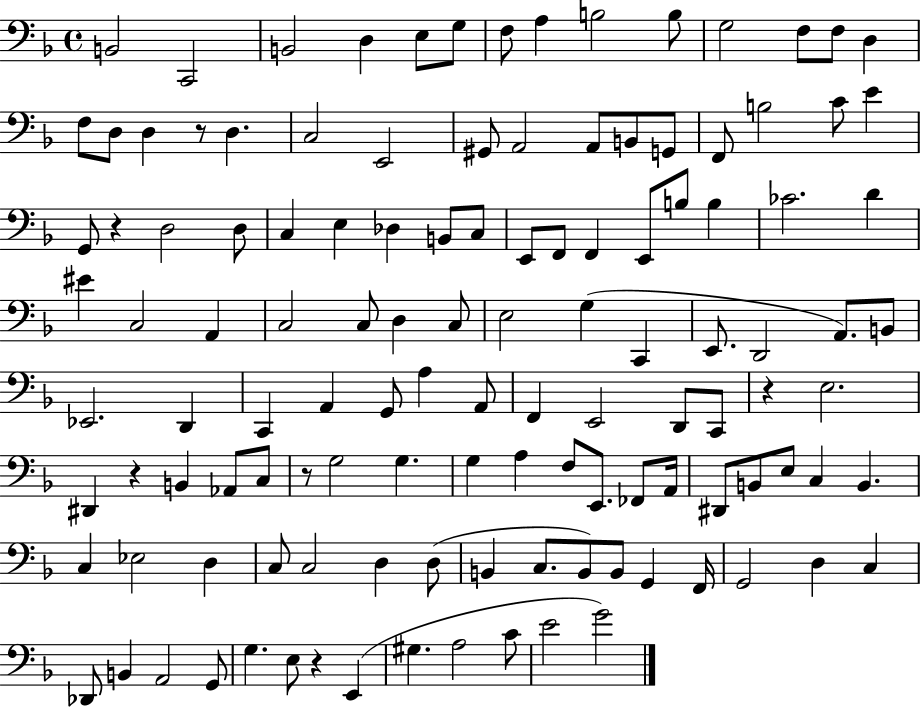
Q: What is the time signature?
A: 4/4